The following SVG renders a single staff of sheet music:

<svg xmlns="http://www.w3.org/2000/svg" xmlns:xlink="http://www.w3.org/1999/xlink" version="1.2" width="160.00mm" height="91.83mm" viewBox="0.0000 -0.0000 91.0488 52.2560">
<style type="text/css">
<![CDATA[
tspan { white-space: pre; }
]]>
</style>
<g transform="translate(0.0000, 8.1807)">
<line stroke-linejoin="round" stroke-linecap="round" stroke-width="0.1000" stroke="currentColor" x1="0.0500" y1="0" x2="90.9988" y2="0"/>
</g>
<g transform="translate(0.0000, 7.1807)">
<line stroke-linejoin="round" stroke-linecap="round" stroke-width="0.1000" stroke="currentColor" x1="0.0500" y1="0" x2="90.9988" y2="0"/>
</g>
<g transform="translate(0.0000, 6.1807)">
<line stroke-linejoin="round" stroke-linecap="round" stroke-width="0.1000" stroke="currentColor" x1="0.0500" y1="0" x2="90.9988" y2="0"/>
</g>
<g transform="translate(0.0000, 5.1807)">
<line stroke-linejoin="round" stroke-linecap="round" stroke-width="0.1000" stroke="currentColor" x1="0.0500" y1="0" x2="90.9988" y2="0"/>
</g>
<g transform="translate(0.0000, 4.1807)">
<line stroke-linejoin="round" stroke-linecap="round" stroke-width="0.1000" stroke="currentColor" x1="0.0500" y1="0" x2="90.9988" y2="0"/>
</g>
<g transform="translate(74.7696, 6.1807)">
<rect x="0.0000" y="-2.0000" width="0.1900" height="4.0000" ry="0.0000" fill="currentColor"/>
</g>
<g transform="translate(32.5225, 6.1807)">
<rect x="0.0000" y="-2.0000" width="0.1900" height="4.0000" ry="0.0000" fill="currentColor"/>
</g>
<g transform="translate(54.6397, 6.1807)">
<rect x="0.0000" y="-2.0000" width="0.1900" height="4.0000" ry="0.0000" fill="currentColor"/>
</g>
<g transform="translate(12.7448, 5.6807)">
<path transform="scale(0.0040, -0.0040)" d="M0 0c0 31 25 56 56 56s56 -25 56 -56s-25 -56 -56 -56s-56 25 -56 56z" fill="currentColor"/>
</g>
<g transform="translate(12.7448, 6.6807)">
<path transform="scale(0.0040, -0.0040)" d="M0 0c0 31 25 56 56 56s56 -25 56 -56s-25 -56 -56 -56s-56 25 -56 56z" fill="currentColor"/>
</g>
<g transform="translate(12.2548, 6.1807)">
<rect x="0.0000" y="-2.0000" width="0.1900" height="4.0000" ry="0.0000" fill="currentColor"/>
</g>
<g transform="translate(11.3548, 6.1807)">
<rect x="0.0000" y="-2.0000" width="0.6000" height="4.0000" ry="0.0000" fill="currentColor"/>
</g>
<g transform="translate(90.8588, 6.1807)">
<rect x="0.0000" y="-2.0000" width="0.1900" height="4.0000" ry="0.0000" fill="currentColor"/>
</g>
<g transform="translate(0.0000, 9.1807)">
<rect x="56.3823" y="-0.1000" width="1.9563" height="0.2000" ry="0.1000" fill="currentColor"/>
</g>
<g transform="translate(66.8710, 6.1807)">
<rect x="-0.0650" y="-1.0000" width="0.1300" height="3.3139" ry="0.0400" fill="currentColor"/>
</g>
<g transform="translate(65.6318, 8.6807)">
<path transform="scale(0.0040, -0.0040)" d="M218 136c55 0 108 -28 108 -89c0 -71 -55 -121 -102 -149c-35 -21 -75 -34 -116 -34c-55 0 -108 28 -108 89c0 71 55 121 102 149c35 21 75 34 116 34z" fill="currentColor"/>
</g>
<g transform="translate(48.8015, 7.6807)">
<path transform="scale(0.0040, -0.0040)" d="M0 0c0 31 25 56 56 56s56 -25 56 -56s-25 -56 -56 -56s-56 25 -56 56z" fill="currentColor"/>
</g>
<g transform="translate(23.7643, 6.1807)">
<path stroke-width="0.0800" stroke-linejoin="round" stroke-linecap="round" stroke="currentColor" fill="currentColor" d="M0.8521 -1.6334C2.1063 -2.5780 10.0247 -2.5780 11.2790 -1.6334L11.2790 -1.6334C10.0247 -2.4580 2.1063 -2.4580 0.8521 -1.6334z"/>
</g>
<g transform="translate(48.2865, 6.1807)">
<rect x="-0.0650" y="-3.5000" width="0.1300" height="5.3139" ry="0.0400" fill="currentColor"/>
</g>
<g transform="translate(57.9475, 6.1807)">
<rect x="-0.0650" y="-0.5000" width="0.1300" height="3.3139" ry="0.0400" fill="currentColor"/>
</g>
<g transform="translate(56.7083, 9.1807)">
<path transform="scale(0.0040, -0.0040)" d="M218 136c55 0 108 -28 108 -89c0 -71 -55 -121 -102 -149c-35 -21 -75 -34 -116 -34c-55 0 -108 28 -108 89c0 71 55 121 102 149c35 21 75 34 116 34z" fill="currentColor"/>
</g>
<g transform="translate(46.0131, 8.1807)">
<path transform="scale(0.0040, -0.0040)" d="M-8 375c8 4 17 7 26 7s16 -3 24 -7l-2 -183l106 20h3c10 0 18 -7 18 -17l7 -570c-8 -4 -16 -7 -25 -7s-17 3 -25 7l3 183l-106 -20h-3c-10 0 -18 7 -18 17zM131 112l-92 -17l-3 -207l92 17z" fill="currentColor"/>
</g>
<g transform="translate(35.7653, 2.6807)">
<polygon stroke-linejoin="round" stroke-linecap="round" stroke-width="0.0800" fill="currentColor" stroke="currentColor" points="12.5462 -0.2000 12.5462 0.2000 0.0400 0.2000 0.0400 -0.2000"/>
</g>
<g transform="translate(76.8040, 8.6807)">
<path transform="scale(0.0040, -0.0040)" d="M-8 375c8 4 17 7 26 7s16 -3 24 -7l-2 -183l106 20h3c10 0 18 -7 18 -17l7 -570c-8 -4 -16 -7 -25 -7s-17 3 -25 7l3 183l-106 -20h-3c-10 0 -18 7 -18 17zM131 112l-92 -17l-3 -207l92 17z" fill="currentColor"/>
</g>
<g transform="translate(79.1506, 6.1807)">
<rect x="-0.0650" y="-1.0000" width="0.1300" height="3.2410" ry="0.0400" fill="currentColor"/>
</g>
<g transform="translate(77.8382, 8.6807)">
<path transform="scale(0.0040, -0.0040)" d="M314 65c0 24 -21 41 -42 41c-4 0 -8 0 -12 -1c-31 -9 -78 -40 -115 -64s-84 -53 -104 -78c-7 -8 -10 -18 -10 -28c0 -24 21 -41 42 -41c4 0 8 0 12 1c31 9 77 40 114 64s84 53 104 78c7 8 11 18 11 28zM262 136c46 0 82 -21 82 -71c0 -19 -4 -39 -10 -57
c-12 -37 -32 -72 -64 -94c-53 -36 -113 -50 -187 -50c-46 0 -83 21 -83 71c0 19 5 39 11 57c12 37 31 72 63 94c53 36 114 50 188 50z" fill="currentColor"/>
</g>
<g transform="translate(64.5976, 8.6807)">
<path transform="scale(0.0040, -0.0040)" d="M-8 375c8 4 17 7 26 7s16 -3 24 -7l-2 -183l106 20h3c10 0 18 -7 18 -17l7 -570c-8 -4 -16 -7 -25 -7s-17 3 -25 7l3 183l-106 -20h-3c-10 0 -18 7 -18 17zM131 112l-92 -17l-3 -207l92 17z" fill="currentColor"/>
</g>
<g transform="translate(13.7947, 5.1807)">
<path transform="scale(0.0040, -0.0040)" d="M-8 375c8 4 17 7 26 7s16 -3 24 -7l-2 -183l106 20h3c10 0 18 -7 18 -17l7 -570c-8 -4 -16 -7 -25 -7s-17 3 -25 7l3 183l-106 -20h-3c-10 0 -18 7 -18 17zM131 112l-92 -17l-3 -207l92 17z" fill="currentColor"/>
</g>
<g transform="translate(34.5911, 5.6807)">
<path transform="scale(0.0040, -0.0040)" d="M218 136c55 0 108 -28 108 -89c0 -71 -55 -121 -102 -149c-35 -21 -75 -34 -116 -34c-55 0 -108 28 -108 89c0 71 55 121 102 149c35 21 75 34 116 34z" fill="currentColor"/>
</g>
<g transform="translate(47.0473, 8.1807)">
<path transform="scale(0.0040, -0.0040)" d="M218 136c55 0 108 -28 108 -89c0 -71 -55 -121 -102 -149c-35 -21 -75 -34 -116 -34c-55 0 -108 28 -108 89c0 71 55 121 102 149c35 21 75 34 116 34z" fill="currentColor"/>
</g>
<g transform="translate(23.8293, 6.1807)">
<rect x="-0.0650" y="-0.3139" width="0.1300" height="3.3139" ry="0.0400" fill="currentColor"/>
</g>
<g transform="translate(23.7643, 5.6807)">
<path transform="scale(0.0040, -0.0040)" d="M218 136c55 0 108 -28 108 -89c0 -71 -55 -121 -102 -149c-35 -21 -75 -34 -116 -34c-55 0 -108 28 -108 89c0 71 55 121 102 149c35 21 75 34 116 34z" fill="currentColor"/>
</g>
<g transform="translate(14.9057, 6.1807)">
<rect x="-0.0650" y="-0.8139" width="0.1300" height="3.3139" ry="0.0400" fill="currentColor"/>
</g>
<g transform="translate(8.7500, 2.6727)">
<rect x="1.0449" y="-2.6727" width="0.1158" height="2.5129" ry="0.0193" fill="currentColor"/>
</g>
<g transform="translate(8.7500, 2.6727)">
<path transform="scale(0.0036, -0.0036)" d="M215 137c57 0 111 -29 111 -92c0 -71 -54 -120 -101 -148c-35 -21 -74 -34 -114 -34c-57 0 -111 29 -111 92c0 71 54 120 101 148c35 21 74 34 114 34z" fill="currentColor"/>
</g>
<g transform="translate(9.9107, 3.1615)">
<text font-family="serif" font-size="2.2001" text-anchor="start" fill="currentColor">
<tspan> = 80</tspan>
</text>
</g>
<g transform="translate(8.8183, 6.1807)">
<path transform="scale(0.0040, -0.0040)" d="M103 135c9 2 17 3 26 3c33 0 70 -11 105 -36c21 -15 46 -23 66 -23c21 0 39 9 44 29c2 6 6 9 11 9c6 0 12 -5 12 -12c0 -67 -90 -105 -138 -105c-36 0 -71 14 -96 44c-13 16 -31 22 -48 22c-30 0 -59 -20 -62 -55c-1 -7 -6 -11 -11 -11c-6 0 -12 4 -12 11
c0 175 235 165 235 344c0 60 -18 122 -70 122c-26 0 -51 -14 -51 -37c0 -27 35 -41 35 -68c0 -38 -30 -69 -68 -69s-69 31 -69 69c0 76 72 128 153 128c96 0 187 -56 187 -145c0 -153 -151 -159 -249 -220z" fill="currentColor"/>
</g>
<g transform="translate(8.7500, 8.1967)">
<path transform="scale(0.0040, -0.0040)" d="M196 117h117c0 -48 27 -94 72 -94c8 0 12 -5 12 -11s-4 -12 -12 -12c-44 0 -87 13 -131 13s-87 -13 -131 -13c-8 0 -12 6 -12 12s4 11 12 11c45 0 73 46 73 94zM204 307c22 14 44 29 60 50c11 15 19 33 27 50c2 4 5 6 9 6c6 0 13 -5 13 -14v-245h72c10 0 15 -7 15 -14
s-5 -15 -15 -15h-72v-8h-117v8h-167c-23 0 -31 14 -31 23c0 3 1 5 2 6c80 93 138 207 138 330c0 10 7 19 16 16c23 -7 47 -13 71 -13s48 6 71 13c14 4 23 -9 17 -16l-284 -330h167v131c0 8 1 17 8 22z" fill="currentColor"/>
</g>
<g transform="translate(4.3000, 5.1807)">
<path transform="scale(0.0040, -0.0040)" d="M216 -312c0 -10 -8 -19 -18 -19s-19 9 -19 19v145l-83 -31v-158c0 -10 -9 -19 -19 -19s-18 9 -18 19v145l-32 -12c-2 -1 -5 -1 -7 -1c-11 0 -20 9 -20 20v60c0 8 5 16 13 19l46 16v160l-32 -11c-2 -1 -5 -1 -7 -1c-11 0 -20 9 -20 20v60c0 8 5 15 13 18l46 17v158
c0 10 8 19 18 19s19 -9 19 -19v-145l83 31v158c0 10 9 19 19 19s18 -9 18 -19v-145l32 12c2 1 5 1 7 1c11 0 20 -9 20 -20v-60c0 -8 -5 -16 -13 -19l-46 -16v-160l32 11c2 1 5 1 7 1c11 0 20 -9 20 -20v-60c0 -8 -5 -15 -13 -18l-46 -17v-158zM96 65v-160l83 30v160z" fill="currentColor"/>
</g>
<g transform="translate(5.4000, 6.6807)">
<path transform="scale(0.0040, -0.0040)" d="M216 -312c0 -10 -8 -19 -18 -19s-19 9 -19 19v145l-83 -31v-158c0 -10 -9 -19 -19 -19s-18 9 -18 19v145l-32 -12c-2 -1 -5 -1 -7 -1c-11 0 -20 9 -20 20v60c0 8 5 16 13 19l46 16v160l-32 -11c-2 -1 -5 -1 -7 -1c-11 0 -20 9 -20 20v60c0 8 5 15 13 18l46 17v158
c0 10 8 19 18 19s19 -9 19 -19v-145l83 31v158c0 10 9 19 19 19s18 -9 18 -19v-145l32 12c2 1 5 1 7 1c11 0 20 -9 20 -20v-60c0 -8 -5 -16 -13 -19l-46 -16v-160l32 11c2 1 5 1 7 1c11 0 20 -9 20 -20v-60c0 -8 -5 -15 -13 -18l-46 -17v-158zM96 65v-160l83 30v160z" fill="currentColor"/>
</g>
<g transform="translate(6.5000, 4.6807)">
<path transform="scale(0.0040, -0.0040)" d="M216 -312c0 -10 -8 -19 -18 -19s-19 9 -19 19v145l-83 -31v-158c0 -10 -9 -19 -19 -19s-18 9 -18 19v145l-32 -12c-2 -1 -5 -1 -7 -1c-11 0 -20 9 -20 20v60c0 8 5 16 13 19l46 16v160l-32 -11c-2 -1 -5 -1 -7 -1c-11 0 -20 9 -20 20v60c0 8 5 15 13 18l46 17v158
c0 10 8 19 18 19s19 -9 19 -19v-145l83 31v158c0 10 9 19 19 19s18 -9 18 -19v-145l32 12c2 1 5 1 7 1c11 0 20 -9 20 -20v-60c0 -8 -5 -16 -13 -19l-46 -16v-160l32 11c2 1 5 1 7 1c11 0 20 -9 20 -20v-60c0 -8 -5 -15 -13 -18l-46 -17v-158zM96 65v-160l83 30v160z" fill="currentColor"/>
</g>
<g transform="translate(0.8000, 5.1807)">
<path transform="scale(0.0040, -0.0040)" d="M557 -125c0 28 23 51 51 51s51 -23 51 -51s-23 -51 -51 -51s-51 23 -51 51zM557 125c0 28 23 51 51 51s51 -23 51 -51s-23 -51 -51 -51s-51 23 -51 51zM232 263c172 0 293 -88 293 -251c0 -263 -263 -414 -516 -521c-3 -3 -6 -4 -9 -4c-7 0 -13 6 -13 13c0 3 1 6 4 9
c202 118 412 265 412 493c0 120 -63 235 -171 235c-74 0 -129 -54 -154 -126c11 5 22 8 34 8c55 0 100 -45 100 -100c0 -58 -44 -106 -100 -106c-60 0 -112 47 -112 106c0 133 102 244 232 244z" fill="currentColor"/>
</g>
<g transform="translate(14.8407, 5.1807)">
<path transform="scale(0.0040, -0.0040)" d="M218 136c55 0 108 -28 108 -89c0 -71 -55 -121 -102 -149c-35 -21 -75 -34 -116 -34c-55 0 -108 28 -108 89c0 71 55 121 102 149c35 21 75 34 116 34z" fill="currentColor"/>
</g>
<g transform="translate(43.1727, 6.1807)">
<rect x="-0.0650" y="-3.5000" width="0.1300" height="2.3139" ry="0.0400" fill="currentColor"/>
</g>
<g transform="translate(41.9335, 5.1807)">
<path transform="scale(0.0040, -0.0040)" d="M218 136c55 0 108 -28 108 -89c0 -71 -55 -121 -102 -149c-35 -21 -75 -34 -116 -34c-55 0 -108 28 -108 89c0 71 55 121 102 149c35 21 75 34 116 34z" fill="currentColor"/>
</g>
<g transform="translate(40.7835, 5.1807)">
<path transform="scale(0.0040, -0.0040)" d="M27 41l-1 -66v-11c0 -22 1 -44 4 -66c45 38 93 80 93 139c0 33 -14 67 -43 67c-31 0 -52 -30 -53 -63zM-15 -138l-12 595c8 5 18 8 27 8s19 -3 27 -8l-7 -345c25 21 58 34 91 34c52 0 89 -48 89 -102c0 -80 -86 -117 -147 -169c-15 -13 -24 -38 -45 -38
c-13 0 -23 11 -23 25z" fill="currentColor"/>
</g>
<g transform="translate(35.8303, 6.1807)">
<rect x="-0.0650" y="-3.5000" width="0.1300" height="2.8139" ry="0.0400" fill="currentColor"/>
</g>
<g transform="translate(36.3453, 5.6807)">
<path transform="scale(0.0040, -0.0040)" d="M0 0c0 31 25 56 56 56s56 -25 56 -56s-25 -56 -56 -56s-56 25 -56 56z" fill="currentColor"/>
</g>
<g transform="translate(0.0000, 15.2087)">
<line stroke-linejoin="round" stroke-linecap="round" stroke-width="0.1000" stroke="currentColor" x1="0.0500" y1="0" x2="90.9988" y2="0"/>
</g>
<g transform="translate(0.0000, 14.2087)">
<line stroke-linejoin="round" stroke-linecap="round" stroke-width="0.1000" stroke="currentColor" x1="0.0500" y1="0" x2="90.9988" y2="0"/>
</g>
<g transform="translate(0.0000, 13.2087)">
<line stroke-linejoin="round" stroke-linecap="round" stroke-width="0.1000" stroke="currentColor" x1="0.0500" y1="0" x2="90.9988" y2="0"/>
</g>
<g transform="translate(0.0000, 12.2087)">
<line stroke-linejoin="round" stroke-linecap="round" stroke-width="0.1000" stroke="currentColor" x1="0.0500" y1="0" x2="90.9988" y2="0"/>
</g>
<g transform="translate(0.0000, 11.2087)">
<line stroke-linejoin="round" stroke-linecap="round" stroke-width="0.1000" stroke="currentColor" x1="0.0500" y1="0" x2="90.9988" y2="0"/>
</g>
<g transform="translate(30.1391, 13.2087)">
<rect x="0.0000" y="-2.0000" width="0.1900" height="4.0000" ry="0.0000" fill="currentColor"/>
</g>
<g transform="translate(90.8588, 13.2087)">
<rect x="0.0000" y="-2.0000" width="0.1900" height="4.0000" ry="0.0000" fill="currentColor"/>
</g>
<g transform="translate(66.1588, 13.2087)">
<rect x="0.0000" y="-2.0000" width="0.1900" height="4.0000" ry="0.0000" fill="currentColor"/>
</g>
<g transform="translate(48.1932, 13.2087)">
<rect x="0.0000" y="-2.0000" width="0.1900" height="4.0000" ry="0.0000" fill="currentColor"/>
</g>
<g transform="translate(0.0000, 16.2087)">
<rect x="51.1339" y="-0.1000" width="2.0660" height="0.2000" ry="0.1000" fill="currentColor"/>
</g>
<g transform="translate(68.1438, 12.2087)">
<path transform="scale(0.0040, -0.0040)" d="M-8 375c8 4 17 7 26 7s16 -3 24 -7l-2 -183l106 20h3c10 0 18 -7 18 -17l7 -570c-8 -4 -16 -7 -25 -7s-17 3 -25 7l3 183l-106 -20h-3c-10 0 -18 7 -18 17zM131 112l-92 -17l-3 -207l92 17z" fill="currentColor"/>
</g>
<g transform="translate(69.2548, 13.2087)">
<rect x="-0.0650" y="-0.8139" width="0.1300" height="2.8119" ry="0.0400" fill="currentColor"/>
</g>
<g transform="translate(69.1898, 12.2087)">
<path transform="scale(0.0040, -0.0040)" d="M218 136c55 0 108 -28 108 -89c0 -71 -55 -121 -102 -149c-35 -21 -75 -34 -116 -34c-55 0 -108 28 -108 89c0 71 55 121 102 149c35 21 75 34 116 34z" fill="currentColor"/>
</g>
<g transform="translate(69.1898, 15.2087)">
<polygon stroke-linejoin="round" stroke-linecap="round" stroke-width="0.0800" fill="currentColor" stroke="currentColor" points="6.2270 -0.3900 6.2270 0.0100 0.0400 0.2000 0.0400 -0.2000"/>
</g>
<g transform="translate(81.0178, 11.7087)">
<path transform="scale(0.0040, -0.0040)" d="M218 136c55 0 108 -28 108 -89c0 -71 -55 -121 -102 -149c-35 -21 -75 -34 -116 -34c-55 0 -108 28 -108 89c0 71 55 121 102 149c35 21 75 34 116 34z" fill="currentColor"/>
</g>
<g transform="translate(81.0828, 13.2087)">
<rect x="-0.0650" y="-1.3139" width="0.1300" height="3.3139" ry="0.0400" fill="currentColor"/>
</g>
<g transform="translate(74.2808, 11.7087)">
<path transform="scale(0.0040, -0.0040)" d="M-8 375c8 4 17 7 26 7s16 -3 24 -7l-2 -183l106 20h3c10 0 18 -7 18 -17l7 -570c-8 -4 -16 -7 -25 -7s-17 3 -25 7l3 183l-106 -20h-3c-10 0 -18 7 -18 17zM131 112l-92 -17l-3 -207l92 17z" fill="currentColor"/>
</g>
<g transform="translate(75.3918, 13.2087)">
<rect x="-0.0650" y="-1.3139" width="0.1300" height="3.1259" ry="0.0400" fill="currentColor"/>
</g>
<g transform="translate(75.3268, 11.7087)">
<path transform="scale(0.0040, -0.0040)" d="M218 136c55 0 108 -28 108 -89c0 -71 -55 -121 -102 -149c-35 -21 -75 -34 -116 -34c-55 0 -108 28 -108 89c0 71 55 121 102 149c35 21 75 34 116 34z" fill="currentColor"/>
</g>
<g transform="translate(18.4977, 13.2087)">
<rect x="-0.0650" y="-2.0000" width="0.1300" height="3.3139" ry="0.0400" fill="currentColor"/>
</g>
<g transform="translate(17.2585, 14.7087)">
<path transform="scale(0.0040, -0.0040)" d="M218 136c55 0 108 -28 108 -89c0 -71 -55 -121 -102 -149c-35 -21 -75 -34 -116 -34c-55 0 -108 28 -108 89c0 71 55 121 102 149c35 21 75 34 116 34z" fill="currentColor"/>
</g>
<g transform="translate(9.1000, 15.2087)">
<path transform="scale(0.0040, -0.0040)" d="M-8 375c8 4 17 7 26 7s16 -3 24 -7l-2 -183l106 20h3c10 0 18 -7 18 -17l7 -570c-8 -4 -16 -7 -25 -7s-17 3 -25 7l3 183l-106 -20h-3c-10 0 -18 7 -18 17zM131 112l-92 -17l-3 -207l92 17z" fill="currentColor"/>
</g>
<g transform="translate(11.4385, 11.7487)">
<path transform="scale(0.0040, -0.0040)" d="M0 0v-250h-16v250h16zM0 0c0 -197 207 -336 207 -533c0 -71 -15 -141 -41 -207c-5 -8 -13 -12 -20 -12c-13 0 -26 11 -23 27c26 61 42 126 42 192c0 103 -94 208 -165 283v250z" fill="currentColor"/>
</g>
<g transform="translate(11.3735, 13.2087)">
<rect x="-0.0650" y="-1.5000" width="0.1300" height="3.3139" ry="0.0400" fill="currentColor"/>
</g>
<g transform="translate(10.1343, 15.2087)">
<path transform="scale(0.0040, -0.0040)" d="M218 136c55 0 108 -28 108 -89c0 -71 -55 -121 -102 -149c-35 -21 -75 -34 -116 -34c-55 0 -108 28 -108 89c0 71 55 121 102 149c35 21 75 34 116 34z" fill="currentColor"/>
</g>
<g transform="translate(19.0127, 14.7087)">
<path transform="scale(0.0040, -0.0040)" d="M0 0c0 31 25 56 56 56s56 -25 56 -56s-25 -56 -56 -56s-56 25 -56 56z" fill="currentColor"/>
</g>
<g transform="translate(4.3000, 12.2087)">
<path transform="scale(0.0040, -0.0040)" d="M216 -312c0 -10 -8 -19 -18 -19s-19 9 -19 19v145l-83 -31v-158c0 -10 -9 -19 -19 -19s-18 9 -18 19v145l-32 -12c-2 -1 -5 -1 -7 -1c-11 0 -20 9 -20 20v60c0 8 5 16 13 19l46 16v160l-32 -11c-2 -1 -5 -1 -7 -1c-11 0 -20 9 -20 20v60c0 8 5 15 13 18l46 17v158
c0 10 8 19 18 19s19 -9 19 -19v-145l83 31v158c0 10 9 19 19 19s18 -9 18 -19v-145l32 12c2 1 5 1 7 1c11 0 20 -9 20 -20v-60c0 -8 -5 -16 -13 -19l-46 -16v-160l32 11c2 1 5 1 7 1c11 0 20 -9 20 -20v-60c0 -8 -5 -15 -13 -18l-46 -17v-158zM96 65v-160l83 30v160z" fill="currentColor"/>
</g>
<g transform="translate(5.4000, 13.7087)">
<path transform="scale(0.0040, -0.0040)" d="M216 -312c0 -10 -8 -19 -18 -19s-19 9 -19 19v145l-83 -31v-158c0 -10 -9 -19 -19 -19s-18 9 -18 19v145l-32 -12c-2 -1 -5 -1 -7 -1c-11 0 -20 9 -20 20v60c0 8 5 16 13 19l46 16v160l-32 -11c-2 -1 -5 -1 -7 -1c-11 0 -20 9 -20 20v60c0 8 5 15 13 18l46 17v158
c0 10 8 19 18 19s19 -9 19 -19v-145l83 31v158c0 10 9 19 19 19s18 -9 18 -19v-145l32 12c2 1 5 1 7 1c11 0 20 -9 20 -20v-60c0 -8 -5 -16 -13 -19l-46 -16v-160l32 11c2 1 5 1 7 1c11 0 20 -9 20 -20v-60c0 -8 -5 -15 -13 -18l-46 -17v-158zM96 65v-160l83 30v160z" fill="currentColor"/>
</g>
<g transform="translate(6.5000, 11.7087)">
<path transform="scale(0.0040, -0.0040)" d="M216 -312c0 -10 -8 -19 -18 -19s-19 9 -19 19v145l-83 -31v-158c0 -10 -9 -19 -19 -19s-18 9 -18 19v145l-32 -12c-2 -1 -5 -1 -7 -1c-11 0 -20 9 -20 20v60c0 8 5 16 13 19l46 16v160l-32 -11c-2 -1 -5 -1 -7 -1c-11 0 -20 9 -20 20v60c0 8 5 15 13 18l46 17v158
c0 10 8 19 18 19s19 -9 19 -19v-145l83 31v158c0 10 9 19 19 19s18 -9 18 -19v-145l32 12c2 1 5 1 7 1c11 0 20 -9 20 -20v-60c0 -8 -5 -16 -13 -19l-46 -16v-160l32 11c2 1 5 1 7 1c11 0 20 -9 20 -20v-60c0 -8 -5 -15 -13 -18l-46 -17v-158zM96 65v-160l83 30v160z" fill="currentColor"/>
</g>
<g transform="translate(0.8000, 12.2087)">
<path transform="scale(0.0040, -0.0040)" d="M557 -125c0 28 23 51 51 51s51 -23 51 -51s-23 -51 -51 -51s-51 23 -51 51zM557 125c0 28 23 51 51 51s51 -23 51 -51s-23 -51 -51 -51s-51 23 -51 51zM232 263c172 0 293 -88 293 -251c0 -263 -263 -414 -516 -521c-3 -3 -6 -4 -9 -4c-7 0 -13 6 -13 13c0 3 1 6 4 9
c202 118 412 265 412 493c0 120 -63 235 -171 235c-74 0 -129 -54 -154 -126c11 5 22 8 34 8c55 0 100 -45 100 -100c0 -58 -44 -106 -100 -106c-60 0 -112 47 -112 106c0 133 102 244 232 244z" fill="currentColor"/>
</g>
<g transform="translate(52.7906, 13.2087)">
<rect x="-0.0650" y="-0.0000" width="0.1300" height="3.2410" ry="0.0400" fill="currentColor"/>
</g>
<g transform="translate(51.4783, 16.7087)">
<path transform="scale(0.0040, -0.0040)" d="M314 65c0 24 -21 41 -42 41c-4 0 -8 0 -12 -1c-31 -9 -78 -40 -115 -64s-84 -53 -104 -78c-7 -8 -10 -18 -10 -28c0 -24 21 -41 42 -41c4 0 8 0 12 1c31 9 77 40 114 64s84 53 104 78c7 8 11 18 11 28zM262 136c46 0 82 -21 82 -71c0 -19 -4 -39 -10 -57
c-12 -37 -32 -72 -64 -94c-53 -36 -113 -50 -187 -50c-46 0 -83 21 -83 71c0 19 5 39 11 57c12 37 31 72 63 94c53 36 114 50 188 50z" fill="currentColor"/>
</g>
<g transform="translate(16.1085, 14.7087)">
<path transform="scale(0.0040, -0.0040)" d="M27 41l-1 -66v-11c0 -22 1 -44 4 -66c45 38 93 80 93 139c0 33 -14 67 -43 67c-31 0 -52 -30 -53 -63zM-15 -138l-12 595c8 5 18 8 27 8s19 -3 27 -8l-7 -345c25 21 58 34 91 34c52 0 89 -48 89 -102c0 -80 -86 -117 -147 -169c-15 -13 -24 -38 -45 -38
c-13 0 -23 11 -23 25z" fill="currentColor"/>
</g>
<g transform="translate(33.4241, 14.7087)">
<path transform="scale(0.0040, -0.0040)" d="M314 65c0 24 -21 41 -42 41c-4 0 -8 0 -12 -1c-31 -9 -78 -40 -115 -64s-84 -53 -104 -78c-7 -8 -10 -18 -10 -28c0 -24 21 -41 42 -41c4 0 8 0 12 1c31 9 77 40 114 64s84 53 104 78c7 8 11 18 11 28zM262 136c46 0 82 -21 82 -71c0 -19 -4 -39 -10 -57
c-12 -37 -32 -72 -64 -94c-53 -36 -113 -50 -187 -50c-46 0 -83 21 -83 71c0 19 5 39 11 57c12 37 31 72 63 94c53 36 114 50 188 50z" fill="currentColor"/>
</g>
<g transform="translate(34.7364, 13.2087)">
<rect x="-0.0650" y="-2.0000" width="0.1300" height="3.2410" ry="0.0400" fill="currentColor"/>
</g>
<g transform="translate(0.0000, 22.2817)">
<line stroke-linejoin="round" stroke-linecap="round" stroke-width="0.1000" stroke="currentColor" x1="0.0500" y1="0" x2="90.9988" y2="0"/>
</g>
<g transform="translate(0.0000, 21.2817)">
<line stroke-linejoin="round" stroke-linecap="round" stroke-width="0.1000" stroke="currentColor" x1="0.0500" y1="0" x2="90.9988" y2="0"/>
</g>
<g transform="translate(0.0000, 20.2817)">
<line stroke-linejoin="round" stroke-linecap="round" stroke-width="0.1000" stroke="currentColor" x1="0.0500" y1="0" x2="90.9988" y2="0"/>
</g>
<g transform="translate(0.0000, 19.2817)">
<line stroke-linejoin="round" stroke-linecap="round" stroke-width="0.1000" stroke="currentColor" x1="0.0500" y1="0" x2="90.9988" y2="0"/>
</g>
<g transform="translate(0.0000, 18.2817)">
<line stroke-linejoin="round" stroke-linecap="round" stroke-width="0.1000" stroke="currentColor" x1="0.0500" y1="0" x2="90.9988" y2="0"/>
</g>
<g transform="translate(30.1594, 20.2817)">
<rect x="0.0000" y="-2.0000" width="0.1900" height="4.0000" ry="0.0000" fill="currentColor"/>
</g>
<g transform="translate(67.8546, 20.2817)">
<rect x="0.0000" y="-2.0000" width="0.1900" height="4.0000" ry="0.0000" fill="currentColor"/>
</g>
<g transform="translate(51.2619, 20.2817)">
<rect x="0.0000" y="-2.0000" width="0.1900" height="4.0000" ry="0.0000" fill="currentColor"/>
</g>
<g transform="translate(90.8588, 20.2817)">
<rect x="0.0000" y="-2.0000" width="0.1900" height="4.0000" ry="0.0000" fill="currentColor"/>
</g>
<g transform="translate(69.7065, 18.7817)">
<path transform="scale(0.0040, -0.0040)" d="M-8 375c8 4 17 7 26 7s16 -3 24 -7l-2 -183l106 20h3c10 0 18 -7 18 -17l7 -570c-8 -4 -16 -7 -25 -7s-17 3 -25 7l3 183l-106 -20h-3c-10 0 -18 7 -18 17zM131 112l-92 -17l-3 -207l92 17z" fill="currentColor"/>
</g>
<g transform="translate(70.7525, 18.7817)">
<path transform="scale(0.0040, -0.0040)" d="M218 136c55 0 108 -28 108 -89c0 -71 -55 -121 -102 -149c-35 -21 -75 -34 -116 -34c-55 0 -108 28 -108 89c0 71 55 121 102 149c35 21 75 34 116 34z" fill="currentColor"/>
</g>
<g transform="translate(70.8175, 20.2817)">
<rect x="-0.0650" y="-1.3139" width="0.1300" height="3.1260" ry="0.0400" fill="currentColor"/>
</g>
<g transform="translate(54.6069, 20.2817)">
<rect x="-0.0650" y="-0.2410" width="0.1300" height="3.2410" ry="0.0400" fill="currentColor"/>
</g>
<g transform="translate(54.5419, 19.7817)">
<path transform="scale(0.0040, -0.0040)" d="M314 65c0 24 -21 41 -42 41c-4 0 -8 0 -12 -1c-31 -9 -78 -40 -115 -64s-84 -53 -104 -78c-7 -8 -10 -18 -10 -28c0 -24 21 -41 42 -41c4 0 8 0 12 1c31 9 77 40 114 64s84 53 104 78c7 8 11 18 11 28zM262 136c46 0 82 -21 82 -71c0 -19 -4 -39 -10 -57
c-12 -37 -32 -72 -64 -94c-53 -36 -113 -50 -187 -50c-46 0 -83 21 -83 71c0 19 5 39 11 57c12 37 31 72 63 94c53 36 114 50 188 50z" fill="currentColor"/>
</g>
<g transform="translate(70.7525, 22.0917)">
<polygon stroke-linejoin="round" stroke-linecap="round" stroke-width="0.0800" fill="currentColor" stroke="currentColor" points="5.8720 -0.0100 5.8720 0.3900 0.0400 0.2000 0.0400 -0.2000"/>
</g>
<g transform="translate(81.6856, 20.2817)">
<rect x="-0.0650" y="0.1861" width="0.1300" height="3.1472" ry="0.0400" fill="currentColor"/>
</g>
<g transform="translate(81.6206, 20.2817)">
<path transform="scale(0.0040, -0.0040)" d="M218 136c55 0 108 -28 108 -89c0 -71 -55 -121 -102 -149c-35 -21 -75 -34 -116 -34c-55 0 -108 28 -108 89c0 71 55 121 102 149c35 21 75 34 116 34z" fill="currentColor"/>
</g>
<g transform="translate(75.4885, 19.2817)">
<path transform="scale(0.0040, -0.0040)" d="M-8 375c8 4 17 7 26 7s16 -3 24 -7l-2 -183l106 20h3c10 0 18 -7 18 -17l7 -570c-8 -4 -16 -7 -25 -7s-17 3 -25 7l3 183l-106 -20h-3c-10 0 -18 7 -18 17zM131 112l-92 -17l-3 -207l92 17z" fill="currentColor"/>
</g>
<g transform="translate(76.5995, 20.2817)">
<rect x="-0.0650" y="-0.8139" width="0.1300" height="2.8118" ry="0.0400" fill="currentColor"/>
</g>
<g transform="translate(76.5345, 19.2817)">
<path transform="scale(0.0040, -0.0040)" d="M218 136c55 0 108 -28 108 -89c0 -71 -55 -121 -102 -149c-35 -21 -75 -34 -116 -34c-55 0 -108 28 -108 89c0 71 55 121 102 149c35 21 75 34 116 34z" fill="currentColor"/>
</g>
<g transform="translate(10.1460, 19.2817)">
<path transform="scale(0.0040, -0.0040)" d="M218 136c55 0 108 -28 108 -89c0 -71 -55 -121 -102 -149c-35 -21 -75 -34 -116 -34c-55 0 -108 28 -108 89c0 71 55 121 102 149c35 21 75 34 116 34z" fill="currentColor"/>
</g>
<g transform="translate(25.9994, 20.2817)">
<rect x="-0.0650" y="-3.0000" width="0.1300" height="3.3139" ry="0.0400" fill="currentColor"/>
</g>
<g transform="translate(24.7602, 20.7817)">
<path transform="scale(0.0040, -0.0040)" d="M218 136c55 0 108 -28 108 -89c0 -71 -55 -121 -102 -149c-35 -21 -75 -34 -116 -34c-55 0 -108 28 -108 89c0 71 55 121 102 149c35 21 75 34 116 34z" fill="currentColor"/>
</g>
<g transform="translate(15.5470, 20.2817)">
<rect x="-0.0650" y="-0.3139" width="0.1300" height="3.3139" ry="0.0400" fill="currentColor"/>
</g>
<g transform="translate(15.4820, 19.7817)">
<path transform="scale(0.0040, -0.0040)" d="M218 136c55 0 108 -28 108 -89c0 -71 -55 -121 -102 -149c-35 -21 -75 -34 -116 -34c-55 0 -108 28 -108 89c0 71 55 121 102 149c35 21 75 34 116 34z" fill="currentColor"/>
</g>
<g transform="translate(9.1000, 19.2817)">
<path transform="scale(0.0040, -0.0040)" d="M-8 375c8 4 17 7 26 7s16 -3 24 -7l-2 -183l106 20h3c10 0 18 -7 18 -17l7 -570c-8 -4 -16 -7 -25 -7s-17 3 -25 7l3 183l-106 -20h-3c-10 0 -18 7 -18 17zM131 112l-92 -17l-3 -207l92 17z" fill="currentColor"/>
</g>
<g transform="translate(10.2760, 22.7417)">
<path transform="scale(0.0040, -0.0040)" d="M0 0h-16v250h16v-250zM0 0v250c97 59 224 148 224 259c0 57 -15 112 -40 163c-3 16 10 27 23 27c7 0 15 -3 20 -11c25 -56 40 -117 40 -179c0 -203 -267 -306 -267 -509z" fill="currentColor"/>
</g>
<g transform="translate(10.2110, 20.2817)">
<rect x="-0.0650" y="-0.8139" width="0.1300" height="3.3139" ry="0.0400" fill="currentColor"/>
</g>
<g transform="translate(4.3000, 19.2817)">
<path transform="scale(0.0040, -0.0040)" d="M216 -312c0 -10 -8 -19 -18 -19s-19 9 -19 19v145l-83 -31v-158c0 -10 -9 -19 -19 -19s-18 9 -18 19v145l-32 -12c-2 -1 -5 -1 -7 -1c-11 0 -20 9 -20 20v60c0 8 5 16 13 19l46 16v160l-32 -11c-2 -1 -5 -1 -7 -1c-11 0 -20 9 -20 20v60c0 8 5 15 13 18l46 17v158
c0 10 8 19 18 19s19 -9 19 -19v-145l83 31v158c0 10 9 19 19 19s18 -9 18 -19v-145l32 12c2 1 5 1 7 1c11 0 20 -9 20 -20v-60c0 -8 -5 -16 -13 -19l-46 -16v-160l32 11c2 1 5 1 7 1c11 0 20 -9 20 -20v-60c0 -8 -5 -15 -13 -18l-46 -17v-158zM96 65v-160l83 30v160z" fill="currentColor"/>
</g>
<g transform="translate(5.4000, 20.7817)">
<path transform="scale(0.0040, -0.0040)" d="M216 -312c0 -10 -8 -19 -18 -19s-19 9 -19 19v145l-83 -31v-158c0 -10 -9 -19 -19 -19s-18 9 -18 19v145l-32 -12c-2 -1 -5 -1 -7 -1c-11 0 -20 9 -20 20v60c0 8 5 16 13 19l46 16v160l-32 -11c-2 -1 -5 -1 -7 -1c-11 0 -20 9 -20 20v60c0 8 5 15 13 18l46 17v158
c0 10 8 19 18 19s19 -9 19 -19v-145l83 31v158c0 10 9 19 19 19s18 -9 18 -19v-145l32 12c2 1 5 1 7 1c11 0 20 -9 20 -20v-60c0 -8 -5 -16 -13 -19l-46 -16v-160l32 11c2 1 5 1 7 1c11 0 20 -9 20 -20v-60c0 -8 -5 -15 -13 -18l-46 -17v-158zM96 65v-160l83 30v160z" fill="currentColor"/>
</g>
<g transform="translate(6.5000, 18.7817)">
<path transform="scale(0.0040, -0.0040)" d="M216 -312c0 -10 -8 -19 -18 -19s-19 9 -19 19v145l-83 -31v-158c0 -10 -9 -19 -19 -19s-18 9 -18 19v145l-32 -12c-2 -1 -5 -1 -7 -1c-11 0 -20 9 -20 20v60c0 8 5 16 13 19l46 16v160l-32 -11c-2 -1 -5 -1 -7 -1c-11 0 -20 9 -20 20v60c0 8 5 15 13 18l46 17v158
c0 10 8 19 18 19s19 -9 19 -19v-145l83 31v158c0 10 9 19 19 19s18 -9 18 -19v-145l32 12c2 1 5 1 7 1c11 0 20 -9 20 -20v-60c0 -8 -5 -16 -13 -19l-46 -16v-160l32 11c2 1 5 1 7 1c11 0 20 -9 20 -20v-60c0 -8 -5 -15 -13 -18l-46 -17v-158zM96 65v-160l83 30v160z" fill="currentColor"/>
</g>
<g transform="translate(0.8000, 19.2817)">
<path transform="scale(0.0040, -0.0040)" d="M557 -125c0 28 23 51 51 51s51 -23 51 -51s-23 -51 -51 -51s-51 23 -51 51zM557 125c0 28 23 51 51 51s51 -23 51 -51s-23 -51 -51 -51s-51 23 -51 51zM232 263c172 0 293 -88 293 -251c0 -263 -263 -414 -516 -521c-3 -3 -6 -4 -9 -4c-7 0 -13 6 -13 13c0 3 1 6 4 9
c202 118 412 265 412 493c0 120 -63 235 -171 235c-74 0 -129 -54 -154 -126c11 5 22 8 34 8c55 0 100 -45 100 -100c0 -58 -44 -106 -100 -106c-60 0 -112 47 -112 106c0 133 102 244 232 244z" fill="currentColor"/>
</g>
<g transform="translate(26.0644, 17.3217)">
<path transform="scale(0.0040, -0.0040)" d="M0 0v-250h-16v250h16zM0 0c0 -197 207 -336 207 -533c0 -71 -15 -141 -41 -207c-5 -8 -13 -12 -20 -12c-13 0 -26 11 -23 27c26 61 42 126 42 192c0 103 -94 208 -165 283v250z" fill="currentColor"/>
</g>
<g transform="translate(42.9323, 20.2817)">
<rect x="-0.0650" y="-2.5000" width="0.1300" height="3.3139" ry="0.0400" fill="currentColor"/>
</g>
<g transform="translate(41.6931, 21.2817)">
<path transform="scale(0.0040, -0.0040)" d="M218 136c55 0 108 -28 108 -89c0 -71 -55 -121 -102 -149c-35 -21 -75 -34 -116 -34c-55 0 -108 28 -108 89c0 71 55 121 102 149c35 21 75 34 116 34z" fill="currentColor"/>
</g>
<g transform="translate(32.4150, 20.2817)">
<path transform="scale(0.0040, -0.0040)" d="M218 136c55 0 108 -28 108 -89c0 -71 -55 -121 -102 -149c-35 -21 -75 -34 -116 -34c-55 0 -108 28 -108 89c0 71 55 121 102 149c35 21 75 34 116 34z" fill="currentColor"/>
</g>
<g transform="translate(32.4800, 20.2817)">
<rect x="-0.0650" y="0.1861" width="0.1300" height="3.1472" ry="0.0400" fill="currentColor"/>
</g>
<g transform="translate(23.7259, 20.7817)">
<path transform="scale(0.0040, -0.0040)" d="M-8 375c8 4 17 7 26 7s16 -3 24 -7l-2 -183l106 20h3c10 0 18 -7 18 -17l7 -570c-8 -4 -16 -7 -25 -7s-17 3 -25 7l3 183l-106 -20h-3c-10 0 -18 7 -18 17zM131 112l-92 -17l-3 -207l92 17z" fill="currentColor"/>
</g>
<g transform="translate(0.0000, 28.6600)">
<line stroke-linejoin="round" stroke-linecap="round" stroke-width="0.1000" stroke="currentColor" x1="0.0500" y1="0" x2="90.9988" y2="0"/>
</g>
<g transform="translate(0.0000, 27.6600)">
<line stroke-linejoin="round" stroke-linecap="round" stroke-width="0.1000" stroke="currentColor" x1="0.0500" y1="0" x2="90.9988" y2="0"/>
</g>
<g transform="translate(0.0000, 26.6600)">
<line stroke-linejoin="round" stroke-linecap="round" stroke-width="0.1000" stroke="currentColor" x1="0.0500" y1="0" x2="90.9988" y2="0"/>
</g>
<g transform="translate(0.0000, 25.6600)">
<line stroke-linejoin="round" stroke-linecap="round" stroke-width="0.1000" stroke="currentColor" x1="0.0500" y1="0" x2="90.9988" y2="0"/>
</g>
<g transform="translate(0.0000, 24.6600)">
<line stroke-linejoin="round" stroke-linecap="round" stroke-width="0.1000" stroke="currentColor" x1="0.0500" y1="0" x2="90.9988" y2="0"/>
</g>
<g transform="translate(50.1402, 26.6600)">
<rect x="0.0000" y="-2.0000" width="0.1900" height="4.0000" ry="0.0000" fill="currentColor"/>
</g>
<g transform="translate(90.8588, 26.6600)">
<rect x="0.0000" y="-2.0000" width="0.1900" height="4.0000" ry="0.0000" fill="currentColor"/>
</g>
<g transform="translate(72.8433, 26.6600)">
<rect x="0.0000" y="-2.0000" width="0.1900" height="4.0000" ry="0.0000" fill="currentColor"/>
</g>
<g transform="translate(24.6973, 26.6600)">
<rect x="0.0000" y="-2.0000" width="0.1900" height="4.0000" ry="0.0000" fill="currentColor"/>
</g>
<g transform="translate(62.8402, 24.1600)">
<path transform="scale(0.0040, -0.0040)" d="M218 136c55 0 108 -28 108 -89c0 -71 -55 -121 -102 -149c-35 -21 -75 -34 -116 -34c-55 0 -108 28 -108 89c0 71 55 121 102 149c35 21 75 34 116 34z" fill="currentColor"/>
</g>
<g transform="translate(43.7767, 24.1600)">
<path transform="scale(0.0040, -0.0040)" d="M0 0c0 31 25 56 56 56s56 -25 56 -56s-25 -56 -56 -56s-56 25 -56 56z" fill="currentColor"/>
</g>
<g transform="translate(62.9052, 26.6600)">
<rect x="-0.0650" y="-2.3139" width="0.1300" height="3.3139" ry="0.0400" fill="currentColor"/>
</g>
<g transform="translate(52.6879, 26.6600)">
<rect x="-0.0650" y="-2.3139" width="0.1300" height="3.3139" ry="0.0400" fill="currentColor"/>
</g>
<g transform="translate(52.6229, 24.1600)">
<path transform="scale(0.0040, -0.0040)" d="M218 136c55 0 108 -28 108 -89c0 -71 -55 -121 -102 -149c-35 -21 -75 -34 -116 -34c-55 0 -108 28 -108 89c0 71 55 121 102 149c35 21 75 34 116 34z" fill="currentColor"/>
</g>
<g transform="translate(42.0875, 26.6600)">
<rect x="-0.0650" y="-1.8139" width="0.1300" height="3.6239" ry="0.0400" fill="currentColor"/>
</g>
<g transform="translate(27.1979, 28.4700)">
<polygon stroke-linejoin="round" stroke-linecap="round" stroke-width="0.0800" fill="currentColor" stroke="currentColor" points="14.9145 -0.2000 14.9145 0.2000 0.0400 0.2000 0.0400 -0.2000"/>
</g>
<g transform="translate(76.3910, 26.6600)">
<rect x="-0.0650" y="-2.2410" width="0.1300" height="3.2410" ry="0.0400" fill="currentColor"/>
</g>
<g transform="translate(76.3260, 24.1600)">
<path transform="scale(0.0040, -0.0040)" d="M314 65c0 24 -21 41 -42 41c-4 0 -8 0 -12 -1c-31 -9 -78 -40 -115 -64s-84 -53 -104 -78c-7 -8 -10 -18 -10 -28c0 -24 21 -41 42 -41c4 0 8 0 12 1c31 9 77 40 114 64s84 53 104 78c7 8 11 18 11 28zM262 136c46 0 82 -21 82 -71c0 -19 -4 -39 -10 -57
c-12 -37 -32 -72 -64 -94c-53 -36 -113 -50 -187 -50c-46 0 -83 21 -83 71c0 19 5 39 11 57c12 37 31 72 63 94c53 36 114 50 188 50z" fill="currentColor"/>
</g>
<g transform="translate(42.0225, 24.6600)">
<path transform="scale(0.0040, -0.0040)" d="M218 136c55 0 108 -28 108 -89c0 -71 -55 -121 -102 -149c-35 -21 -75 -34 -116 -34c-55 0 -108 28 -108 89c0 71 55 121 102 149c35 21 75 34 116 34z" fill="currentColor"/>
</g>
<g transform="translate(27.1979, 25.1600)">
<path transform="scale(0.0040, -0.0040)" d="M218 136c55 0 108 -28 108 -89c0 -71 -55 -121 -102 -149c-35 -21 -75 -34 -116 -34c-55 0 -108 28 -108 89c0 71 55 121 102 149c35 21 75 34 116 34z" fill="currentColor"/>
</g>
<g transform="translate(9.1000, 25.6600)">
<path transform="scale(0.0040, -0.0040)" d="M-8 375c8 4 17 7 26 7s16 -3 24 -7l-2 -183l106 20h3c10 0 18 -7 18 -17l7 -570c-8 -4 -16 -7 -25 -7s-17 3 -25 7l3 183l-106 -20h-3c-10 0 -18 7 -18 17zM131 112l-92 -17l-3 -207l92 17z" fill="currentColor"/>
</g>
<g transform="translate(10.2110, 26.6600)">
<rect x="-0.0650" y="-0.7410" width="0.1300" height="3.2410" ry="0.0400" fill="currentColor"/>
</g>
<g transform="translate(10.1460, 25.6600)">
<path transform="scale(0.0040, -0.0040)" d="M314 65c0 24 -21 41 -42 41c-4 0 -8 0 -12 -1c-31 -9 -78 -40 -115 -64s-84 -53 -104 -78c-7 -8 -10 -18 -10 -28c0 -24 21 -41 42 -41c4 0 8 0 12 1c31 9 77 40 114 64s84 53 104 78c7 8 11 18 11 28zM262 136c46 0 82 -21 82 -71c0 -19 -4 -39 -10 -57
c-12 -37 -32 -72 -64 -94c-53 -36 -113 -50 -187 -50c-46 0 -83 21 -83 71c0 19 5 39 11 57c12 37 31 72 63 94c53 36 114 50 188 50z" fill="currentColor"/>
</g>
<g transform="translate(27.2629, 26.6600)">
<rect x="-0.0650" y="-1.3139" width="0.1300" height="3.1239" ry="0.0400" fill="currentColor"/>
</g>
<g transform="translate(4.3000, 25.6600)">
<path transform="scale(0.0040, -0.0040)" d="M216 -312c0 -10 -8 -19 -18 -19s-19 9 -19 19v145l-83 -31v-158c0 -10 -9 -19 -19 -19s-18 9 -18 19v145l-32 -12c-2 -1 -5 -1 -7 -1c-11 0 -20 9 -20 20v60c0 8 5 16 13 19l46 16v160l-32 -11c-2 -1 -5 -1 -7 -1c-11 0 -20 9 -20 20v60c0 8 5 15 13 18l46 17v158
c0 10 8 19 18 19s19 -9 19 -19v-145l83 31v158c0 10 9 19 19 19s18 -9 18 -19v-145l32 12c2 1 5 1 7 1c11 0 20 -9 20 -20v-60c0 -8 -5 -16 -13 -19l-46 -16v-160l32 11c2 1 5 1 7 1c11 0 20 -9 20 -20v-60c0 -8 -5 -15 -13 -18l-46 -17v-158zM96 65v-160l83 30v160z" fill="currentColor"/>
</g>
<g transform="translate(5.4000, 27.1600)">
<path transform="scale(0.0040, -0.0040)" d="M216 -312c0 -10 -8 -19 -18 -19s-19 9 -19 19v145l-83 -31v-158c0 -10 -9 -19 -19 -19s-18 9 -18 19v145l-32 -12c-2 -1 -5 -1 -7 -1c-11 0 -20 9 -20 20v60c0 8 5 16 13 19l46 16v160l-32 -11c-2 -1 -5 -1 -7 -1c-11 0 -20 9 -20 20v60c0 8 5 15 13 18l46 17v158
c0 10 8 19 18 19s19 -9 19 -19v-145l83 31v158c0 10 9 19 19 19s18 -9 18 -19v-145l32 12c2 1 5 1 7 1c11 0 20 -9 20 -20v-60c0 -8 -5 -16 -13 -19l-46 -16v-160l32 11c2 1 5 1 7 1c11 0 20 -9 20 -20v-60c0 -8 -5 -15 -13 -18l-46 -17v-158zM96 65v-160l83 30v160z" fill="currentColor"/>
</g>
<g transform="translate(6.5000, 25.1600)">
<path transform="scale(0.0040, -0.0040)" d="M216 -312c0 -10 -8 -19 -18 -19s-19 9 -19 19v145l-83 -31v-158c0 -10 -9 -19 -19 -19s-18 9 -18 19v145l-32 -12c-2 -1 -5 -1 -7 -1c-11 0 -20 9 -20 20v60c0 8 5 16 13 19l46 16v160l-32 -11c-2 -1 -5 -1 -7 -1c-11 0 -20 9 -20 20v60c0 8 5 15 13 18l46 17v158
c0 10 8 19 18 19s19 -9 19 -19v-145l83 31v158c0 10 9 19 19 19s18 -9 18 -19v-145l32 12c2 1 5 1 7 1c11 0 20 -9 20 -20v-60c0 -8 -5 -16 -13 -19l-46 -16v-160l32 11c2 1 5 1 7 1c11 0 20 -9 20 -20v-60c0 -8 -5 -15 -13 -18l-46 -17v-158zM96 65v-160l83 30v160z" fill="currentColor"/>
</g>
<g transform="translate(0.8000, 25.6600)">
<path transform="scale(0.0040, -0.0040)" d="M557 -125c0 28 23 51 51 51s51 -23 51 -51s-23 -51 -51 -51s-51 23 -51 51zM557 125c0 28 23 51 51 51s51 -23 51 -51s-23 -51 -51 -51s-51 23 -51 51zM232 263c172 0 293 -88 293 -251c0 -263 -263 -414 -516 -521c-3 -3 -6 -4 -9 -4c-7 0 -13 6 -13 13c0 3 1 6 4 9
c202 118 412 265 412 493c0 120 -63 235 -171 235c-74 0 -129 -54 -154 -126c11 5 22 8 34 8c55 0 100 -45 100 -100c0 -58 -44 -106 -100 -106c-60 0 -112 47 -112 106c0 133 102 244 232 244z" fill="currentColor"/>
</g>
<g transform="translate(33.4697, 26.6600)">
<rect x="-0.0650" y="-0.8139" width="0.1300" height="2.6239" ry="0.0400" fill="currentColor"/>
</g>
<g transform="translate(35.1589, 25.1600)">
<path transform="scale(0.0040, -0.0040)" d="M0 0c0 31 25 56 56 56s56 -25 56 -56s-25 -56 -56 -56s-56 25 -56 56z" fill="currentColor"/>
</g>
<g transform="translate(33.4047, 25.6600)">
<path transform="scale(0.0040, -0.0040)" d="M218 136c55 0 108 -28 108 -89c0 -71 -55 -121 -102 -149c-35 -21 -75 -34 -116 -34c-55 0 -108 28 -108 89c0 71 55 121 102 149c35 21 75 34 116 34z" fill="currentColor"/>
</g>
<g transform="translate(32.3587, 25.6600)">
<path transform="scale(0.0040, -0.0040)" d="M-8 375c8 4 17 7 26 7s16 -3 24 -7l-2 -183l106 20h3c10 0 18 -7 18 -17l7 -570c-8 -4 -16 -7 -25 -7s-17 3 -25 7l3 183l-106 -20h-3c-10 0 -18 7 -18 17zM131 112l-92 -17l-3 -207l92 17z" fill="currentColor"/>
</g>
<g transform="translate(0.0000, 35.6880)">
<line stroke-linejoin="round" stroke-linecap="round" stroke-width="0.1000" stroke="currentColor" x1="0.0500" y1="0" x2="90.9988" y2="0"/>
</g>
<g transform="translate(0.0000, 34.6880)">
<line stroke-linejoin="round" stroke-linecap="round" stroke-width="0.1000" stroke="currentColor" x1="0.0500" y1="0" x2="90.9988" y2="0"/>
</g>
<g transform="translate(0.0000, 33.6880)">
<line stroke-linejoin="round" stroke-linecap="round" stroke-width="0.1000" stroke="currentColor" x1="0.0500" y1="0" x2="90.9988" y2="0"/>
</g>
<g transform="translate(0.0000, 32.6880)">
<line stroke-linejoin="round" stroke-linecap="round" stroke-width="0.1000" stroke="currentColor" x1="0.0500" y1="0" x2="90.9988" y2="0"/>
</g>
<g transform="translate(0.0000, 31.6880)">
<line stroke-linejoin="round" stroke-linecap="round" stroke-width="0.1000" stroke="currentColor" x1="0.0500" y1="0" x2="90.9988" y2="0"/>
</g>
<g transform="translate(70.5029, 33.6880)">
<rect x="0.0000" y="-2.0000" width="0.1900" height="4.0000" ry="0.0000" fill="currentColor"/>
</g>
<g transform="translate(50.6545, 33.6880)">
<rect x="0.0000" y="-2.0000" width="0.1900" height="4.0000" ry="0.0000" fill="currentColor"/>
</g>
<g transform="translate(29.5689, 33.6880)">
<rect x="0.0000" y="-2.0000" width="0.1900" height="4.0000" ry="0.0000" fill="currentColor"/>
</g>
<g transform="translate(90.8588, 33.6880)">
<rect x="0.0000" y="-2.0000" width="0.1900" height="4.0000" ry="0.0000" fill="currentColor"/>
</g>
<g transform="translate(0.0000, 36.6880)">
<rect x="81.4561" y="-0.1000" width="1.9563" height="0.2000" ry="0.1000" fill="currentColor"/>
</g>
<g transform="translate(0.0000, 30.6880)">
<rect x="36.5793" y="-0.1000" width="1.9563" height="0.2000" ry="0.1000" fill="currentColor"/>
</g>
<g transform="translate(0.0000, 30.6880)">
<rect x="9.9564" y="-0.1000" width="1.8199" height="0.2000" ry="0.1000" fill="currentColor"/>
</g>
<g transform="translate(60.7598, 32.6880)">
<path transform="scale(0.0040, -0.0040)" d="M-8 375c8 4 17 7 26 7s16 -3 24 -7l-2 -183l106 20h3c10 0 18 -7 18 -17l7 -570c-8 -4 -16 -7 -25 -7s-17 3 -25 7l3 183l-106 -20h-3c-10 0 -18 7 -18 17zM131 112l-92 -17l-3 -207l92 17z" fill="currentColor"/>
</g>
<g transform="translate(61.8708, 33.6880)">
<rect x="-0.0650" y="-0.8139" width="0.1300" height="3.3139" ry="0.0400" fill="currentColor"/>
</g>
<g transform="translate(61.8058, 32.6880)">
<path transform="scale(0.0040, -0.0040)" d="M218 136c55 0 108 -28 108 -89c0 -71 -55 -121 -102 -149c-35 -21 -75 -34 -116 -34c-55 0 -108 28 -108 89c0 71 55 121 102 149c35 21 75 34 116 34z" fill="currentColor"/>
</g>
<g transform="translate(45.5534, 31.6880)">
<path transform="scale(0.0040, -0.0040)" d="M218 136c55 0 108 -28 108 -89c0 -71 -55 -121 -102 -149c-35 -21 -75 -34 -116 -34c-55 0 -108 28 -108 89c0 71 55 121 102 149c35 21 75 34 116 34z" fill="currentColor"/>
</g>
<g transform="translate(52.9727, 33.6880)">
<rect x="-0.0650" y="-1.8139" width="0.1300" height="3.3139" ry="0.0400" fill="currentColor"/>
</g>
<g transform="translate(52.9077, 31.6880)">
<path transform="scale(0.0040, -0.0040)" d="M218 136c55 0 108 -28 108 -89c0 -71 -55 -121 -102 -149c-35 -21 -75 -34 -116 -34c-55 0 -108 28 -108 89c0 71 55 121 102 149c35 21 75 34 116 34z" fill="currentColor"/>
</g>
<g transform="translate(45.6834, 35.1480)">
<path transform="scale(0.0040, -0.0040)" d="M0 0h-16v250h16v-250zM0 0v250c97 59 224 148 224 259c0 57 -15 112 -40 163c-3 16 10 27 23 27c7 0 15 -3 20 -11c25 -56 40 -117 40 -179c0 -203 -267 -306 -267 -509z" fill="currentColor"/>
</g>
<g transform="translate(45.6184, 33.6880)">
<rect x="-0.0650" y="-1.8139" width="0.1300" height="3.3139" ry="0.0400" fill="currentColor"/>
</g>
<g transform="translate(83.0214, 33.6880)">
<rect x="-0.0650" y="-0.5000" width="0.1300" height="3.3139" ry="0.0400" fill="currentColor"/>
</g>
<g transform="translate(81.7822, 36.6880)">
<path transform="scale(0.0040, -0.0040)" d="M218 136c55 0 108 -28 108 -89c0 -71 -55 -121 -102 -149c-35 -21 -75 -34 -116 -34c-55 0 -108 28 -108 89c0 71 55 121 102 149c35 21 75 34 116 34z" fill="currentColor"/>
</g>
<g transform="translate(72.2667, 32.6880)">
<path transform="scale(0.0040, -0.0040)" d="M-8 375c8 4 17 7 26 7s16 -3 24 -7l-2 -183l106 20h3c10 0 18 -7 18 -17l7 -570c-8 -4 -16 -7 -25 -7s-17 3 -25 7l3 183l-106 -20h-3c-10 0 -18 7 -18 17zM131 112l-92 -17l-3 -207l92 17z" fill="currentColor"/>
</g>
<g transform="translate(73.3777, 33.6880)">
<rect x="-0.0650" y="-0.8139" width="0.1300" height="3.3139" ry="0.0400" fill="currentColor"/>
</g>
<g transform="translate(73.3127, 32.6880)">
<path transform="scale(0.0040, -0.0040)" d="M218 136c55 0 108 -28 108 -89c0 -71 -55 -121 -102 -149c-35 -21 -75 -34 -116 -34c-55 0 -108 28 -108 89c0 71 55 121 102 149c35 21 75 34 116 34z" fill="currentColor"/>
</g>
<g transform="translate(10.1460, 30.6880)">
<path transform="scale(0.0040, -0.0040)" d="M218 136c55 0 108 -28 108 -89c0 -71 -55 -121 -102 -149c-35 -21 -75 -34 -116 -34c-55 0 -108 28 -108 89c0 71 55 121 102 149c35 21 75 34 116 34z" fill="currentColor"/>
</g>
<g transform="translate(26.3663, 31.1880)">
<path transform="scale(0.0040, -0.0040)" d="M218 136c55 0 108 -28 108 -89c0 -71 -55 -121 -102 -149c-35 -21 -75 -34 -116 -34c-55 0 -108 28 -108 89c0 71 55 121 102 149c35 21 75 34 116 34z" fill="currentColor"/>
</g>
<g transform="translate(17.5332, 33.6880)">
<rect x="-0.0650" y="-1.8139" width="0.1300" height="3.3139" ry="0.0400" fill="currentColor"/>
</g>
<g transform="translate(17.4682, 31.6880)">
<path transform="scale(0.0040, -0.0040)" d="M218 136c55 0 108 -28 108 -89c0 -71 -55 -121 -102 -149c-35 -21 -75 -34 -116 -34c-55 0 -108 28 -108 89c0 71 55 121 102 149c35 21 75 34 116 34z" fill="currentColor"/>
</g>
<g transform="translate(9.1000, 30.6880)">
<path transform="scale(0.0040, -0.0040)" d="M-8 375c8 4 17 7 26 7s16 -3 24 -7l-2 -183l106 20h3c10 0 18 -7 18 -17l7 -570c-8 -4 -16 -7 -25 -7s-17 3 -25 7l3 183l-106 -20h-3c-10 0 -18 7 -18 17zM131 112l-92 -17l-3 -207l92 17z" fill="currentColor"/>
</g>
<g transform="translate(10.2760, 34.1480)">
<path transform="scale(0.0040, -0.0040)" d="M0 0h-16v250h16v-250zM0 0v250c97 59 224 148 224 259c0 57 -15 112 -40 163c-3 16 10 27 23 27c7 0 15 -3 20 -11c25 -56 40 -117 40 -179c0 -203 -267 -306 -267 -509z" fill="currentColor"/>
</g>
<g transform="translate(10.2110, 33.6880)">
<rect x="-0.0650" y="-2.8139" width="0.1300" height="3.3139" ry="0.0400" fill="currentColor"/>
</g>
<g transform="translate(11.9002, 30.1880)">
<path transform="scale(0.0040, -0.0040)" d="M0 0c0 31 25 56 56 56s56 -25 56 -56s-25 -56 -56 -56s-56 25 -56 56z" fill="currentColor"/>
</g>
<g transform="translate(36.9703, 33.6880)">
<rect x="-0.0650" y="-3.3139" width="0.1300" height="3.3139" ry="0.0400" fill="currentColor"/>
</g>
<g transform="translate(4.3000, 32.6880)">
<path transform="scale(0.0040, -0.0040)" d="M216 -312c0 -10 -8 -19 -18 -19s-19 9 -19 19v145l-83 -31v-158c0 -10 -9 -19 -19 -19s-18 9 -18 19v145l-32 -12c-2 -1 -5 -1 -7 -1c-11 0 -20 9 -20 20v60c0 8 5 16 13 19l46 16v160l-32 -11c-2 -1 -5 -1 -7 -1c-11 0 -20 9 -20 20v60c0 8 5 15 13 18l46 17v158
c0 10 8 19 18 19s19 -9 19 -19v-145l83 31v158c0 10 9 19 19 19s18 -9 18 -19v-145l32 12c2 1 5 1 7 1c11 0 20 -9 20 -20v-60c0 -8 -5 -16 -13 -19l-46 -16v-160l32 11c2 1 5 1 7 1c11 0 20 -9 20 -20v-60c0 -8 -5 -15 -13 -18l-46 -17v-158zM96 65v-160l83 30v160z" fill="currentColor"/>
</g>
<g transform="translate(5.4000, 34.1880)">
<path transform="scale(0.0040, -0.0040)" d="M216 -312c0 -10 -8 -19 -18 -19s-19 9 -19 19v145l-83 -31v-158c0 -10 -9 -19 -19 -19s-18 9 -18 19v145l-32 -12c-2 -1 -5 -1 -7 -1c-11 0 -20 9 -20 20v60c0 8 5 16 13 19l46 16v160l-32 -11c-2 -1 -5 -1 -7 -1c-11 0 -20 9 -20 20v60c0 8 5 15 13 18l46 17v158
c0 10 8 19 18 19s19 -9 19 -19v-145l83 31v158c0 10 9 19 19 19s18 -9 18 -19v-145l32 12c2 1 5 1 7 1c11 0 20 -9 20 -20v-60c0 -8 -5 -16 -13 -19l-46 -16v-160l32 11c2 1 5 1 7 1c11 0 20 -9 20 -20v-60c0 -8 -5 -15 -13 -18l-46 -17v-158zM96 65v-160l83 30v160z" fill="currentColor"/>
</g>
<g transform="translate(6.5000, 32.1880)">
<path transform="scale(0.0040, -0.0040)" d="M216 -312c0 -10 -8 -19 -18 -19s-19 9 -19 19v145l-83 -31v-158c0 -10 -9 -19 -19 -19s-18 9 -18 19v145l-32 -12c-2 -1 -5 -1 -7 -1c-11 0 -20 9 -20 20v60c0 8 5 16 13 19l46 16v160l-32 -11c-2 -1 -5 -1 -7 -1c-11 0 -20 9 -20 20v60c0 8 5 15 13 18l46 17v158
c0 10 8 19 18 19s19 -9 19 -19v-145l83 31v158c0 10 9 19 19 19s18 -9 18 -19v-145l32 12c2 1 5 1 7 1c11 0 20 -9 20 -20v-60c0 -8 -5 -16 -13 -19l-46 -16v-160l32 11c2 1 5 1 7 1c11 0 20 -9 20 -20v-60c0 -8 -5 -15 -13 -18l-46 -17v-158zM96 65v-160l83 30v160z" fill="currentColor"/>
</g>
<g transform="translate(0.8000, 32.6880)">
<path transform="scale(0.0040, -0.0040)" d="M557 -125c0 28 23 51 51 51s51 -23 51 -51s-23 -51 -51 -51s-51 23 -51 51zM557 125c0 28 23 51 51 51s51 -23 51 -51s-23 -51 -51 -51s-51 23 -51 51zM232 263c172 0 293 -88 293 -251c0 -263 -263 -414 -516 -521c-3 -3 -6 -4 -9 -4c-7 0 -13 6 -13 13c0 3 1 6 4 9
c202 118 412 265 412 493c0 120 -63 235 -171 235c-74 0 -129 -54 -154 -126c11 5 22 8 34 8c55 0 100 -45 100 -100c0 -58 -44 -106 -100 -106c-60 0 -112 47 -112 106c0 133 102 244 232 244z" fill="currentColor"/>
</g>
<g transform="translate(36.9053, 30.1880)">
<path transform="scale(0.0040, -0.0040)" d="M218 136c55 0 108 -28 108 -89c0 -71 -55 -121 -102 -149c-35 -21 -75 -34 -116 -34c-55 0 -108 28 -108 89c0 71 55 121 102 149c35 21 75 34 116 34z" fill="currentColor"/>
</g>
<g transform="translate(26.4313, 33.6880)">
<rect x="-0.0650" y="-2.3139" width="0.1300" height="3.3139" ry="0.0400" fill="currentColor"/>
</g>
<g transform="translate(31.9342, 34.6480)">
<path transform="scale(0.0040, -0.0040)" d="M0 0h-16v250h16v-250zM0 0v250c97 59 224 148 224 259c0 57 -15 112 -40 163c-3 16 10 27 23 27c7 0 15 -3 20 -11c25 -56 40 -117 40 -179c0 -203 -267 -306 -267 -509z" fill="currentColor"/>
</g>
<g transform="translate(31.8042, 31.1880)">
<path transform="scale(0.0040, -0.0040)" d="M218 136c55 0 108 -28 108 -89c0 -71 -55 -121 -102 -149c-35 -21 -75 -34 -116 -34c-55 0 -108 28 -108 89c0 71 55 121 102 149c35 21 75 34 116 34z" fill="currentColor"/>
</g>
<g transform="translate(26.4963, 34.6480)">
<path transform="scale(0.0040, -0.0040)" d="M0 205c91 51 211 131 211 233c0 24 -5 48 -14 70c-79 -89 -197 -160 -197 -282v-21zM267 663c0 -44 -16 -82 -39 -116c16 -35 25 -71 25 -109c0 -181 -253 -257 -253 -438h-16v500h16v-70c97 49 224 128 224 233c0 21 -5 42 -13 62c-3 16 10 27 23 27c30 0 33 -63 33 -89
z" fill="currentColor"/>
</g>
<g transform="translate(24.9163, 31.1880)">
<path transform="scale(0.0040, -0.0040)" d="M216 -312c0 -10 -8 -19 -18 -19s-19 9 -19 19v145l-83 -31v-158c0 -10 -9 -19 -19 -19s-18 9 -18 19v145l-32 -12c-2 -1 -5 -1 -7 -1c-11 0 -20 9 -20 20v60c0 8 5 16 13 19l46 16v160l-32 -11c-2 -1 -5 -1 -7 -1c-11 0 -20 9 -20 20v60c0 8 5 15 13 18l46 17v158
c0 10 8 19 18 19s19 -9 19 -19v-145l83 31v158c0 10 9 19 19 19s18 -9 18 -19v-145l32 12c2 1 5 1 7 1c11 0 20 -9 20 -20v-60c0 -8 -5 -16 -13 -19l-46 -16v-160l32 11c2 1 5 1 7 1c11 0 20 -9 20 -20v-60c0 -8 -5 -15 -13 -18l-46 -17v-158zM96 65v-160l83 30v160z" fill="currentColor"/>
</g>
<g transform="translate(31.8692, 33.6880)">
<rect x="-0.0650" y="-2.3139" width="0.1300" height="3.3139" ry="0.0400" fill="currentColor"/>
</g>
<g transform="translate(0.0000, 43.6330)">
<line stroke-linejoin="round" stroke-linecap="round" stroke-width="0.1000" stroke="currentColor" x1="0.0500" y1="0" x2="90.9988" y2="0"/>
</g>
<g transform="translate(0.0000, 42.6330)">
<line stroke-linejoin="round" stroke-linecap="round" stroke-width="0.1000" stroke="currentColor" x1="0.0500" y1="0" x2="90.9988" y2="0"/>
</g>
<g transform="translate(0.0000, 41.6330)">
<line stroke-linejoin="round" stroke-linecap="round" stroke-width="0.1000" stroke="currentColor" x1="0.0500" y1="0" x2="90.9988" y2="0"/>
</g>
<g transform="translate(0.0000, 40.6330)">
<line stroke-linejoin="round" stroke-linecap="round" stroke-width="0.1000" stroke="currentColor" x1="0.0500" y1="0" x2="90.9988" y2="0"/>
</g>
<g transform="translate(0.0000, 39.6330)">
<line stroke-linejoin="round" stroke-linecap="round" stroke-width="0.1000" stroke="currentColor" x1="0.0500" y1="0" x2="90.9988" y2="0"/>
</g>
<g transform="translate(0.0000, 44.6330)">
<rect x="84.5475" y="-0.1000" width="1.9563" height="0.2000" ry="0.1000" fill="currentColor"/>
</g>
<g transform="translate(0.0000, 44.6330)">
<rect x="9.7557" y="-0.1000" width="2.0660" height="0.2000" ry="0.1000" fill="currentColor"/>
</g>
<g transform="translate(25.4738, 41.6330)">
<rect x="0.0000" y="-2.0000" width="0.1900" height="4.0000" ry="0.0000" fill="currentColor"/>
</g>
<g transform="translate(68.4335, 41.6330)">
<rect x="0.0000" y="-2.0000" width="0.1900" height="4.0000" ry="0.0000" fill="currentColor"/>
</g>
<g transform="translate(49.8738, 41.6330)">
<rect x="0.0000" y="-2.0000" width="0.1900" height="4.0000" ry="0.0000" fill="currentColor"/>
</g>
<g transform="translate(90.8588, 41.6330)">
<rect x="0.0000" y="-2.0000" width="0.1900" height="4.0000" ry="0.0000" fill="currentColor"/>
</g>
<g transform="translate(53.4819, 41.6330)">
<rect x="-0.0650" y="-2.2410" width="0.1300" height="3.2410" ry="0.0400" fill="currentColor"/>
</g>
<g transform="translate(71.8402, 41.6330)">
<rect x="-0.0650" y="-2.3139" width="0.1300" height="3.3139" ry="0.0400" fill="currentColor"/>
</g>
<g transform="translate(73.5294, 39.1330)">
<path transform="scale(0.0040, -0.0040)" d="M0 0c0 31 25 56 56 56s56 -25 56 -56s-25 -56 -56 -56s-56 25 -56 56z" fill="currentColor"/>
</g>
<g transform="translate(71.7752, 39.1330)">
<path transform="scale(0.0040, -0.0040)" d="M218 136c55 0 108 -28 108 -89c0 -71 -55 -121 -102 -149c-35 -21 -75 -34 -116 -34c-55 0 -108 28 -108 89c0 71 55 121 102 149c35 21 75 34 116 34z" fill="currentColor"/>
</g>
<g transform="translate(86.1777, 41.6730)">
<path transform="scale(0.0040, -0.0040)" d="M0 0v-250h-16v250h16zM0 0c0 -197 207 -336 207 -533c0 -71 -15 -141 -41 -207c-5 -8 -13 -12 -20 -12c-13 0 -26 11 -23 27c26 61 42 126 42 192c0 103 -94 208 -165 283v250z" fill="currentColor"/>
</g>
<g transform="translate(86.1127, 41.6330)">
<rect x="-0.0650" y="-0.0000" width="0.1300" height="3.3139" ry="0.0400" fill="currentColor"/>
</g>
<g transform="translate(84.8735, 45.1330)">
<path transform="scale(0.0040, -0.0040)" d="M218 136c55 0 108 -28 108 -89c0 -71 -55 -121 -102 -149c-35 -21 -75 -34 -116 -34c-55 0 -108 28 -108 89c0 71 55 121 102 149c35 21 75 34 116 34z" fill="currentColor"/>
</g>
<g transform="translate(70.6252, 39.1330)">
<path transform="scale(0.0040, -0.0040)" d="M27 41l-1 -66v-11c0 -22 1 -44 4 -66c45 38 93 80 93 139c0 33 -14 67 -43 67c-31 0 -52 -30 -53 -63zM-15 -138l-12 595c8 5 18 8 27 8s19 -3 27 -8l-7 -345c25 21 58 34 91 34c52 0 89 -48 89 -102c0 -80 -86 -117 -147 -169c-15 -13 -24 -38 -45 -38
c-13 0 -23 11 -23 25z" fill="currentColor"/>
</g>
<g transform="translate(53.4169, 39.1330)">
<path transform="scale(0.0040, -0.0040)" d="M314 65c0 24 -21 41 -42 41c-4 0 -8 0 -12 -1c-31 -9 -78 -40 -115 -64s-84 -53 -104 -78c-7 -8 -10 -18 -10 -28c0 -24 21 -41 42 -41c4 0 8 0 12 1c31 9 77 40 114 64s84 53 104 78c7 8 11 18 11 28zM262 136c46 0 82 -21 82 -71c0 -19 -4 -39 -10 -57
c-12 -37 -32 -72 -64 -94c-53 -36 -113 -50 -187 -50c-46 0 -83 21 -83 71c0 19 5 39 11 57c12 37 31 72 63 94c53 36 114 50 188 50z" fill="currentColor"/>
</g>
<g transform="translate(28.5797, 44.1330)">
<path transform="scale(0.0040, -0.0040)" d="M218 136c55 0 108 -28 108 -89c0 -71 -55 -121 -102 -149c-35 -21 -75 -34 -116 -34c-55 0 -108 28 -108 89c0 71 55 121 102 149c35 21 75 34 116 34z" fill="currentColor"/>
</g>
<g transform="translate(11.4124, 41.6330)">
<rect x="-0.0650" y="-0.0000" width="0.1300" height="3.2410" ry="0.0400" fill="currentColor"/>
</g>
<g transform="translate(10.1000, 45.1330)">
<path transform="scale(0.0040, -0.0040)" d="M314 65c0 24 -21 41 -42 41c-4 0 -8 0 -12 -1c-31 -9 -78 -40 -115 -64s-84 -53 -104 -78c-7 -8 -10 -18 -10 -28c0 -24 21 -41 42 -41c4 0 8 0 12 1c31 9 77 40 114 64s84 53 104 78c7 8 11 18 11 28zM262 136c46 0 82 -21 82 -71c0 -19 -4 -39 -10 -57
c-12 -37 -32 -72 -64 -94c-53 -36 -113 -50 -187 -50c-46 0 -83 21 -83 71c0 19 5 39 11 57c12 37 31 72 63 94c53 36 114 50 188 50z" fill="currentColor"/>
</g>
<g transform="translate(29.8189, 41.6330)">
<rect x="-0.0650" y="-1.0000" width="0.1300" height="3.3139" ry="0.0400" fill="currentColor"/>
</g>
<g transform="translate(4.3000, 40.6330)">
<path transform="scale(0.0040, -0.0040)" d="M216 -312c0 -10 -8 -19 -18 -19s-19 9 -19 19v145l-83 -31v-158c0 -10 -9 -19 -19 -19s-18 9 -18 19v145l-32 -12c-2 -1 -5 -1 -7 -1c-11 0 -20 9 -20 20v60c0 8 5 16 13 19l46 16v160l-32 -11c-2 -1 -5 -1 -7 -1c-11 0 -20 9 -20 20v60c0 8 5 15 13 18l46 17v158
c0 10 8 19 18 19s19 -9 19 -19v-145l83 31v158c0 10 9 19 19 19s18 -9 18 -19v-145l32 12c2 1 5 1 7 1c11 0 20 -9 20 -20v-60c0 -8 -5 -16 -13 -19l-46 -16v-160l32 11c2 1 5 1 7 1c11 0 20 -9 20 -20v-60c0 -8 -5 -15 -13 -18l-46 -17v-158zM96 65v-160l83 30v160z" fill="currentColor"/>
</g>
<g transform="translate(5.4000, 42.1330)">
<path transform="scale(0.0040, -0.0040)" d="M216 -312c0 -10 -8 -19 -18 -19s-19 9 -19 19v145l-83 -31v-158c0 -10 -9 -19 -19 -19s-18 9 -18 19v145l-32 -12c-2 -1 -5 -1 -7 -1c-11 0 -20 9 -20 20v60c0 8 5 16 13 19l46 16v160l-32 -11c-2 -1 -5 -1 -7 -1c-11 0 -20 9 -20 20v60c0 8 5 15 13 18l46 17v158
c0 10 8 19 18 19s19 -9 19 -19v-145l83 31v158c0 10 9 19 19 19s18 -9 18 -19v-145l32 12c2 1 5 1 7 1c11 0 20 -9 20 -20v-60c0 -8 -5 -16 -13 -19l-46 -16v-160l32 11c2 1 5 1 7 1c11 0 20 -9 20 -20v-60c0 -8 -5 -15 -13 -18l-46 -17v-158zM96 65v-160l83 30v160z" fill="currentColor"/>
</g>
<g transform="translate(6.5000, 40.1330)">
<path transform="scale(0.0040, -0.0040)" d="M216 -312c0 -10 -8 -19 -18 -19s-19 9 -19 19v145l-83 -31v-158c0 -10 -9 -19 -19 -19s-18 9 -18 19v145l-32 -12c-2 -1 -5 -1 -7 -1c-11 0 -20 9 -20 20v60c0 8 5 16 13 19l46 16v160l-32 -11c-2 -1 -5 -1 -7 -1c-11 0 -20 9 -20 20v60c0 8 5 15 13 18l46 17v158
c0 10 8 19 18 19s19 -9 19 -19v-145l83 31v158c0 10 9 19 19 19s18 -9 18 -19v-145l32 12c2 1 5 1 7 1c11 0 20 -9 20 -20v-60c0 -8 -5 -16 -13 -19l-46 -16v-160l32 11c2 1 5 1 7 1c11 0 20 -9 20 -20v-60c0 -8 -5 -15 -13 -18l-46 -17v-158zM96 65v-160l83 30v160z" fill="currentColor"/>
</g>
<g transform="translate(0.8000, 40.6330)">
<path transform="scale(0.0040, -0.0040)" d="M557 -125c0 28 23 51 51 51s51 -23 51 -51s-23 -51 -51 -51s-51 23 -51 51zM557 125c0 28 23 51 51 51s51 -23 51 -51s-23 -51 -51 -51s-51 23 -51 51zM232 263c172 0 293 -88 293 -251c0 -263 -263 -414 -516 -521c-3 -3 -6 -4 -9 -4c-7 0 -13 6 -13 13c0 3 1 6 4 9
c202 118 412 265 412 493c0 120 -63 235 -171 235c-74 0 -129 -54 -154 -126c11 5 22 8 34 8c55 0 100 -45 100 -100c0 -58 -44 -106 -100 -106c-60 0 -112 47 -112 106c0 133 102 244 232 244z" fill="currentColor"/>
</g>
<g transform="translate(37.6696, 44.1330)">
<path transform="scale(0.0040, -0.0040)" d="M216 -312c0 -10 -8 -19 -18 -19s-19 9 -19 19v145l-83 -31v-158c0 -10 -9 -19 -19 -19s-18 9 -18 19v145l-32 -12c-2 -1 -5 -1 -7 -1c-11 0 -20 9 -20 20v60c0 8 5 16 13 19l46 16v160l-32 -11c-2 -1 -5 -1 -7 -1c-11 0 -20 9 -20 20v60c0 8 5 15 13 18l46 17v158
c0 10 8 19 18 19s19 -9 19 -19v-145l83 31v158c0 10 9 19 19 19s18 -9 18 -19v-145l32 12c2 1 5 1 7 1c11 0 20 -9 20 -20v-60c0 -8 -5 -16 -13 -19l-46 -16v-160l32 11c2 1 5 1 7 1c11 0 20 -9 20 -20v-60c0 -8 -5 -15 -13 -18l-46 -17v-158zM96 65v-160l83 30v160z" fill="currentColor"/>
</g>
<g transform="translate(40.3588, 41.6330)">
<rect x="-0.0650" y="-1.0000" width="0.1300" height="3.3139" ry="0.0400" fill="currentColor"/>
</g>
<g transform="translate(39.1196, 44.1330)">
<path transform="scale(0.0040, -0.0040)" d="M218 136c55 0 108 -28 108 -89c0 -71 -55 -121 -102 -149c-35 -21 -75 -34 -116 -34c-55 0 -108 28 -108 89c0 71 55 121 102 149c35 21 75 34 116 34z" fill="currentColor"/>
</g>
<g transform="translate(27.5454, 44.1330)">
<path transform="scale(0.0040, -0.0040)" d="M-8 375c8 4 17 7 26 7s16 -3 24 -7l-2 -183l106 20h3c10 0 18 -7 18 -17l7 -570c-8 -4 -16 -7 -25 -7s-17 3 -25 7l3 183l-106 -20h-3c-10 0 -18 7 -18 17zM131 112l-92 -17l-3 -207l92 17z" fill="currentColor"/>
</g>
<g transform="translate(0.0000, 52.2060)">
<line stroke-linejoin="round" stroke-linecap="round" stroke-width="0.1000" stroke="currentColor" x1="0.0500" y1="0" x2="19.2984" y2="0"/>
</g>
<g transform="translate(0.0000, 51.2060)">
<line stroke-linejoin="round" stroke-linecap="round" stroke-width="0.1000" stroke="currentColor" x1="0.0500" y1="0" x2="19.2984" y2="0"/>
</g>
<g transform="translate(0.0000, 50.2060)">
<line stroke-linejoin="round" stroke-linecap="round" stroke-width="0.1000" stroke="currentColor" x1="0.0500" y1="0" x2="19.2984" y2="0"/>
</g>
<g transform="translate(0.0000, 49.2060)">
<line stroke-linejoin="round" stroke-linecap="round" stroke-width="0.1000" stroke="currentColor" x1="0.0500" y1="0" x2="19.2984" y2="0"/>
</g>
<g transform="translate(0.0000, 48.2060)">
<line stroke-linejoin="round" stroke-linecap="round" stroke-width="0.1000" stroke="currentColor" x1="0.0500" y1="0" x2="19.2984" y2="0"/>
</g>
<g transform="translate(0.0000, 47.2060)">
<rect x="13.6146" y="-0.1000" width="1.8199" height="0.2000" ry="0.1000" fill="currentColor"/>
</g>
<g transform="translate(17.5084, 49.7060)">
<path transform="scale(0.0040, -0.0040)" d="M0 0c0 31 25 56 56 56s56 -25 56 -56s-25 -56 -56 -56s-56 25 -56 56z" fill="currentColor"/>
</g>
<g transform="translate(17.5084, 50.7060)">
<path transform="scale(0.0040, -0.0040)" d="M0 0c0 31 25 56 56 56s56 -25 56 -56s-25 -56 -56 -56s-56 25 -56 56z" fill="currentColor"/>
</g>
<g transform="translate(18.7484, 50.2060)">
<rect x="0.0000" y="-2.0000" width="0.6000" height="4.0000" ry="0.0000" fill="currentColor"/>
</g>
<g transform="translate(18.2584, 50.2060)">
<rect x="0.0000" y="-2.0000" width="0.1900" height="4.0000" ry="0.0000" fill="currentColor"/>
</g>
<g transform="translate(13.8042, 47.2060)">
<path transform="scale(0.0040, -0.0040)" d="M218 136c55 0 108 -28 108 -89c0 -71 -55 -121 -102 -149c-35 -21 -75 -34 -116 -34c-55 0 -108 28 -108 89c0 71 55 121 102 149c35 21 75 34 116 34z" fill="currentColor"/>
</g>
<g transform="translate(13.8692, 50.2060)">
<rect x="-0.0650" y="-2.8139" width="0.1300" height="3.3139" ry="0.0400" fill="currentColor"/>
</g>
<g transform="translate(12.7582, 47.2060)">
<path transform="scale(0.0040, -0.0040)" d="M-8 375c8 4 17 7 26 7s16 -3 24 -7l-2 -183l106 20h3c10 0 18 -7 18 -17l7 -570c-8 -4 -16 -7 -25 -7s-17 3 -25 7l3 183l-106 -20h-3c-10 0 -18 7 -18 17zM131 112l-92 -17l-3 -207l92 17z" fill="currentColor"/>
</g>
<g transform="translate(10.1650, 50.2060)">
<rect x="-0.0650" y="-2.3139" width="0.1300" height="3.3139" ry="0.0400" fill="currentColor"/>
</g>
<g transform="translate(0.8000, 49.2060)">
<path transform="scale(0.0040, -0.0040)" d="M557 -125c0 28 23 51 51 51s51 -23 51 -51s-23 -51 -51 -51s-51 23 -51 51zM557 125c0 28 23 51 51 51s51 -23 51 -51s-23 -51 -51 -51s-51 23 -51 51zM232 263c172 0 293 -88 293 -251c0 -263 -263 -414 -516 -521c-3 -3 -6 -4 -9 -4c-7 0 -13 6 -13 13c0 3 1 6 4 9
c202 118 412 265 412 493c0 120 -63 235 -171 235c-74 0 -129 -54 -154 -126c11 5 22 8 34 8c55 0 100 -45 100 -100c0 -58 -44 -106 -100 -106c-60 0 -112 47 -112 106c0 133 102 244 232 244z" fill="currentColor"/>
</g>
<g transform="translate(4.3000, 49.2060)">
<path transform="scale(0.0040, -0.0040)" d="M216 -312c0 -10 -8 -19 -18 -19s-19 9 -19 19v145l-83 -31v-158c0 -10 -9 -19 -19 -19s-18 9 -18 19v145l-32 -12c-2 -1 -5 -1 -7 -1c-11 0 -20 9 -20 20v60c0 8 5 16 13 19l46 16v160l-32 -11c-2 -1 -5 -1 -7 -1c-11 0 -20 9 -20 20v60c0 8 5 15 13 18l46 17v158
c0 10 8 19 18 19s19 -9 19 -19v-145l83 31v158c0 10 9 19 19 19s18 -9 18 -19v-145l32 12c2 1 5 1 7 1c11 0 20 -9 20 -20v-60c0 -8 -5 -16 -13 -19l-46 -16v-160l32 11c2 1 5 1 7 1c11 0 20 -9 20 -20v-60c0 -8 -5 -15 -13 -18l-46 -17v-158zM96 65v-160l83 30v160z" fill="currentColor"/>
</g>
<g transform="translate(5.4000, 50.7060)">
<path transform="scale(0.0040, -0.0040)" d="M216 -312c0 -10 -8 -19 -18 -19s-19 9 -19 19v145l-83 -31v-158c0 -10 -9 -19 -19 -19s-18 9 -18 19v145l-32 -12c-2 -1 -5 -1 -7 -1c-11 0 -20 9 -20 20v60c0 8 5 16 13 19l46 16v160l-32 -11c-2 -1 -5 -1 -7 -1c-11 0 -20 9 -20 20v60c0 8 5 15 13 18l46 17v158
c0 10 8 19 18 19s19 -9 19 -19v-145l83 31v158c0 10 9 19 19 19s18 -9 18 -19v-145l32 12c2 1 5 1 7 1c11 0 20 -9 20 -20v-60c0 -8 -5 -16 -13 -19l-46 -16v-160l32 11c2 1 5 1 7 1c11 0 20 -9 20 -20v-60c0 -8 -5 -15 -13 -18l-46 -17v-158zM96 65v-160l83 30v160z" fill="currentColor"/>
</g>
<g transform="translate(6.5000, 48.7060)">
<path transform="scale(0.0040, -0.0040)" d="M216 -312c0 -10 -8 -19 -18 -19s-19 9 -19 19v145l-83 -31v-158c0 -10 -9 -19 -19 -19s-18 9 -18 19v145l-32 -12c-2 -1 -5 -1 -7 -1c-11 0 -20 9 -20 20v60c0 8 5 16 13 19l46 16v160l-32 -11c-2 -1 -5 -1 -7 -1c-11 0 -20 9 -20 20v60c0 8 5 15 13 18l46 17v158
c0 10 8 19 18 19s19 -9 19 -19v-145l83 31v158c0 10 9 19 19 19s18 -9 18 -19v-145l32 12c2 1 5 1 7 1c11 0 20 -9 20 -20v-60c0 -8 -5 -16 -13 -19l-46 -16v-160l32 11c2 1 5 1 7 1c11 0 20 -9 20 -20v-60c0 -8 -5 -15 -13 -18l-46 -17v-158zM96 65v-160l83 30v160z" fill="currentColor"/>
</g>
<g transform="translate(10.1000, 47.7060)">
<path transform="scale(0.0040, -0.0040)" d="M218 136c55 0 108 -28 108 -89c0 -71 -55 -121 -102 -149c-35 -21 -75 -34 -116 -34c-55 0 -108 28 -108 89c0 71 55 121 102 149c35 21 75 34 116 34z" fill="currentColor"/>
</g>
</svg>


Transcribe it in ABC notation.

X:1
T:
M:2/4
L:1/8
Q:1/4=80
K:A clef=bass
|: =F,2 E,2- | E,3/2 _F, =G,,3/2 | E,,2 =F,,2 | =F,,4 |
=G,, _A,,3 | A,,4 | D,,4 | =F, =G, =G,2 |
=F, E,2 =C, | D,2 B,,2 | E,4 | =G, =F, D,2 |
=F,4 | G, =F,3/2 A,3/2 | B,2 B,2 | B,4 |
=C3/2 A,2 ^B,/2 | B, D2 A, | A,2 =F,2 | =F,2 E,,2 |
D,,4 | =F,,2 ^F,,2 | B,4 | _B,3 D,, |
B,2 =C2 :|